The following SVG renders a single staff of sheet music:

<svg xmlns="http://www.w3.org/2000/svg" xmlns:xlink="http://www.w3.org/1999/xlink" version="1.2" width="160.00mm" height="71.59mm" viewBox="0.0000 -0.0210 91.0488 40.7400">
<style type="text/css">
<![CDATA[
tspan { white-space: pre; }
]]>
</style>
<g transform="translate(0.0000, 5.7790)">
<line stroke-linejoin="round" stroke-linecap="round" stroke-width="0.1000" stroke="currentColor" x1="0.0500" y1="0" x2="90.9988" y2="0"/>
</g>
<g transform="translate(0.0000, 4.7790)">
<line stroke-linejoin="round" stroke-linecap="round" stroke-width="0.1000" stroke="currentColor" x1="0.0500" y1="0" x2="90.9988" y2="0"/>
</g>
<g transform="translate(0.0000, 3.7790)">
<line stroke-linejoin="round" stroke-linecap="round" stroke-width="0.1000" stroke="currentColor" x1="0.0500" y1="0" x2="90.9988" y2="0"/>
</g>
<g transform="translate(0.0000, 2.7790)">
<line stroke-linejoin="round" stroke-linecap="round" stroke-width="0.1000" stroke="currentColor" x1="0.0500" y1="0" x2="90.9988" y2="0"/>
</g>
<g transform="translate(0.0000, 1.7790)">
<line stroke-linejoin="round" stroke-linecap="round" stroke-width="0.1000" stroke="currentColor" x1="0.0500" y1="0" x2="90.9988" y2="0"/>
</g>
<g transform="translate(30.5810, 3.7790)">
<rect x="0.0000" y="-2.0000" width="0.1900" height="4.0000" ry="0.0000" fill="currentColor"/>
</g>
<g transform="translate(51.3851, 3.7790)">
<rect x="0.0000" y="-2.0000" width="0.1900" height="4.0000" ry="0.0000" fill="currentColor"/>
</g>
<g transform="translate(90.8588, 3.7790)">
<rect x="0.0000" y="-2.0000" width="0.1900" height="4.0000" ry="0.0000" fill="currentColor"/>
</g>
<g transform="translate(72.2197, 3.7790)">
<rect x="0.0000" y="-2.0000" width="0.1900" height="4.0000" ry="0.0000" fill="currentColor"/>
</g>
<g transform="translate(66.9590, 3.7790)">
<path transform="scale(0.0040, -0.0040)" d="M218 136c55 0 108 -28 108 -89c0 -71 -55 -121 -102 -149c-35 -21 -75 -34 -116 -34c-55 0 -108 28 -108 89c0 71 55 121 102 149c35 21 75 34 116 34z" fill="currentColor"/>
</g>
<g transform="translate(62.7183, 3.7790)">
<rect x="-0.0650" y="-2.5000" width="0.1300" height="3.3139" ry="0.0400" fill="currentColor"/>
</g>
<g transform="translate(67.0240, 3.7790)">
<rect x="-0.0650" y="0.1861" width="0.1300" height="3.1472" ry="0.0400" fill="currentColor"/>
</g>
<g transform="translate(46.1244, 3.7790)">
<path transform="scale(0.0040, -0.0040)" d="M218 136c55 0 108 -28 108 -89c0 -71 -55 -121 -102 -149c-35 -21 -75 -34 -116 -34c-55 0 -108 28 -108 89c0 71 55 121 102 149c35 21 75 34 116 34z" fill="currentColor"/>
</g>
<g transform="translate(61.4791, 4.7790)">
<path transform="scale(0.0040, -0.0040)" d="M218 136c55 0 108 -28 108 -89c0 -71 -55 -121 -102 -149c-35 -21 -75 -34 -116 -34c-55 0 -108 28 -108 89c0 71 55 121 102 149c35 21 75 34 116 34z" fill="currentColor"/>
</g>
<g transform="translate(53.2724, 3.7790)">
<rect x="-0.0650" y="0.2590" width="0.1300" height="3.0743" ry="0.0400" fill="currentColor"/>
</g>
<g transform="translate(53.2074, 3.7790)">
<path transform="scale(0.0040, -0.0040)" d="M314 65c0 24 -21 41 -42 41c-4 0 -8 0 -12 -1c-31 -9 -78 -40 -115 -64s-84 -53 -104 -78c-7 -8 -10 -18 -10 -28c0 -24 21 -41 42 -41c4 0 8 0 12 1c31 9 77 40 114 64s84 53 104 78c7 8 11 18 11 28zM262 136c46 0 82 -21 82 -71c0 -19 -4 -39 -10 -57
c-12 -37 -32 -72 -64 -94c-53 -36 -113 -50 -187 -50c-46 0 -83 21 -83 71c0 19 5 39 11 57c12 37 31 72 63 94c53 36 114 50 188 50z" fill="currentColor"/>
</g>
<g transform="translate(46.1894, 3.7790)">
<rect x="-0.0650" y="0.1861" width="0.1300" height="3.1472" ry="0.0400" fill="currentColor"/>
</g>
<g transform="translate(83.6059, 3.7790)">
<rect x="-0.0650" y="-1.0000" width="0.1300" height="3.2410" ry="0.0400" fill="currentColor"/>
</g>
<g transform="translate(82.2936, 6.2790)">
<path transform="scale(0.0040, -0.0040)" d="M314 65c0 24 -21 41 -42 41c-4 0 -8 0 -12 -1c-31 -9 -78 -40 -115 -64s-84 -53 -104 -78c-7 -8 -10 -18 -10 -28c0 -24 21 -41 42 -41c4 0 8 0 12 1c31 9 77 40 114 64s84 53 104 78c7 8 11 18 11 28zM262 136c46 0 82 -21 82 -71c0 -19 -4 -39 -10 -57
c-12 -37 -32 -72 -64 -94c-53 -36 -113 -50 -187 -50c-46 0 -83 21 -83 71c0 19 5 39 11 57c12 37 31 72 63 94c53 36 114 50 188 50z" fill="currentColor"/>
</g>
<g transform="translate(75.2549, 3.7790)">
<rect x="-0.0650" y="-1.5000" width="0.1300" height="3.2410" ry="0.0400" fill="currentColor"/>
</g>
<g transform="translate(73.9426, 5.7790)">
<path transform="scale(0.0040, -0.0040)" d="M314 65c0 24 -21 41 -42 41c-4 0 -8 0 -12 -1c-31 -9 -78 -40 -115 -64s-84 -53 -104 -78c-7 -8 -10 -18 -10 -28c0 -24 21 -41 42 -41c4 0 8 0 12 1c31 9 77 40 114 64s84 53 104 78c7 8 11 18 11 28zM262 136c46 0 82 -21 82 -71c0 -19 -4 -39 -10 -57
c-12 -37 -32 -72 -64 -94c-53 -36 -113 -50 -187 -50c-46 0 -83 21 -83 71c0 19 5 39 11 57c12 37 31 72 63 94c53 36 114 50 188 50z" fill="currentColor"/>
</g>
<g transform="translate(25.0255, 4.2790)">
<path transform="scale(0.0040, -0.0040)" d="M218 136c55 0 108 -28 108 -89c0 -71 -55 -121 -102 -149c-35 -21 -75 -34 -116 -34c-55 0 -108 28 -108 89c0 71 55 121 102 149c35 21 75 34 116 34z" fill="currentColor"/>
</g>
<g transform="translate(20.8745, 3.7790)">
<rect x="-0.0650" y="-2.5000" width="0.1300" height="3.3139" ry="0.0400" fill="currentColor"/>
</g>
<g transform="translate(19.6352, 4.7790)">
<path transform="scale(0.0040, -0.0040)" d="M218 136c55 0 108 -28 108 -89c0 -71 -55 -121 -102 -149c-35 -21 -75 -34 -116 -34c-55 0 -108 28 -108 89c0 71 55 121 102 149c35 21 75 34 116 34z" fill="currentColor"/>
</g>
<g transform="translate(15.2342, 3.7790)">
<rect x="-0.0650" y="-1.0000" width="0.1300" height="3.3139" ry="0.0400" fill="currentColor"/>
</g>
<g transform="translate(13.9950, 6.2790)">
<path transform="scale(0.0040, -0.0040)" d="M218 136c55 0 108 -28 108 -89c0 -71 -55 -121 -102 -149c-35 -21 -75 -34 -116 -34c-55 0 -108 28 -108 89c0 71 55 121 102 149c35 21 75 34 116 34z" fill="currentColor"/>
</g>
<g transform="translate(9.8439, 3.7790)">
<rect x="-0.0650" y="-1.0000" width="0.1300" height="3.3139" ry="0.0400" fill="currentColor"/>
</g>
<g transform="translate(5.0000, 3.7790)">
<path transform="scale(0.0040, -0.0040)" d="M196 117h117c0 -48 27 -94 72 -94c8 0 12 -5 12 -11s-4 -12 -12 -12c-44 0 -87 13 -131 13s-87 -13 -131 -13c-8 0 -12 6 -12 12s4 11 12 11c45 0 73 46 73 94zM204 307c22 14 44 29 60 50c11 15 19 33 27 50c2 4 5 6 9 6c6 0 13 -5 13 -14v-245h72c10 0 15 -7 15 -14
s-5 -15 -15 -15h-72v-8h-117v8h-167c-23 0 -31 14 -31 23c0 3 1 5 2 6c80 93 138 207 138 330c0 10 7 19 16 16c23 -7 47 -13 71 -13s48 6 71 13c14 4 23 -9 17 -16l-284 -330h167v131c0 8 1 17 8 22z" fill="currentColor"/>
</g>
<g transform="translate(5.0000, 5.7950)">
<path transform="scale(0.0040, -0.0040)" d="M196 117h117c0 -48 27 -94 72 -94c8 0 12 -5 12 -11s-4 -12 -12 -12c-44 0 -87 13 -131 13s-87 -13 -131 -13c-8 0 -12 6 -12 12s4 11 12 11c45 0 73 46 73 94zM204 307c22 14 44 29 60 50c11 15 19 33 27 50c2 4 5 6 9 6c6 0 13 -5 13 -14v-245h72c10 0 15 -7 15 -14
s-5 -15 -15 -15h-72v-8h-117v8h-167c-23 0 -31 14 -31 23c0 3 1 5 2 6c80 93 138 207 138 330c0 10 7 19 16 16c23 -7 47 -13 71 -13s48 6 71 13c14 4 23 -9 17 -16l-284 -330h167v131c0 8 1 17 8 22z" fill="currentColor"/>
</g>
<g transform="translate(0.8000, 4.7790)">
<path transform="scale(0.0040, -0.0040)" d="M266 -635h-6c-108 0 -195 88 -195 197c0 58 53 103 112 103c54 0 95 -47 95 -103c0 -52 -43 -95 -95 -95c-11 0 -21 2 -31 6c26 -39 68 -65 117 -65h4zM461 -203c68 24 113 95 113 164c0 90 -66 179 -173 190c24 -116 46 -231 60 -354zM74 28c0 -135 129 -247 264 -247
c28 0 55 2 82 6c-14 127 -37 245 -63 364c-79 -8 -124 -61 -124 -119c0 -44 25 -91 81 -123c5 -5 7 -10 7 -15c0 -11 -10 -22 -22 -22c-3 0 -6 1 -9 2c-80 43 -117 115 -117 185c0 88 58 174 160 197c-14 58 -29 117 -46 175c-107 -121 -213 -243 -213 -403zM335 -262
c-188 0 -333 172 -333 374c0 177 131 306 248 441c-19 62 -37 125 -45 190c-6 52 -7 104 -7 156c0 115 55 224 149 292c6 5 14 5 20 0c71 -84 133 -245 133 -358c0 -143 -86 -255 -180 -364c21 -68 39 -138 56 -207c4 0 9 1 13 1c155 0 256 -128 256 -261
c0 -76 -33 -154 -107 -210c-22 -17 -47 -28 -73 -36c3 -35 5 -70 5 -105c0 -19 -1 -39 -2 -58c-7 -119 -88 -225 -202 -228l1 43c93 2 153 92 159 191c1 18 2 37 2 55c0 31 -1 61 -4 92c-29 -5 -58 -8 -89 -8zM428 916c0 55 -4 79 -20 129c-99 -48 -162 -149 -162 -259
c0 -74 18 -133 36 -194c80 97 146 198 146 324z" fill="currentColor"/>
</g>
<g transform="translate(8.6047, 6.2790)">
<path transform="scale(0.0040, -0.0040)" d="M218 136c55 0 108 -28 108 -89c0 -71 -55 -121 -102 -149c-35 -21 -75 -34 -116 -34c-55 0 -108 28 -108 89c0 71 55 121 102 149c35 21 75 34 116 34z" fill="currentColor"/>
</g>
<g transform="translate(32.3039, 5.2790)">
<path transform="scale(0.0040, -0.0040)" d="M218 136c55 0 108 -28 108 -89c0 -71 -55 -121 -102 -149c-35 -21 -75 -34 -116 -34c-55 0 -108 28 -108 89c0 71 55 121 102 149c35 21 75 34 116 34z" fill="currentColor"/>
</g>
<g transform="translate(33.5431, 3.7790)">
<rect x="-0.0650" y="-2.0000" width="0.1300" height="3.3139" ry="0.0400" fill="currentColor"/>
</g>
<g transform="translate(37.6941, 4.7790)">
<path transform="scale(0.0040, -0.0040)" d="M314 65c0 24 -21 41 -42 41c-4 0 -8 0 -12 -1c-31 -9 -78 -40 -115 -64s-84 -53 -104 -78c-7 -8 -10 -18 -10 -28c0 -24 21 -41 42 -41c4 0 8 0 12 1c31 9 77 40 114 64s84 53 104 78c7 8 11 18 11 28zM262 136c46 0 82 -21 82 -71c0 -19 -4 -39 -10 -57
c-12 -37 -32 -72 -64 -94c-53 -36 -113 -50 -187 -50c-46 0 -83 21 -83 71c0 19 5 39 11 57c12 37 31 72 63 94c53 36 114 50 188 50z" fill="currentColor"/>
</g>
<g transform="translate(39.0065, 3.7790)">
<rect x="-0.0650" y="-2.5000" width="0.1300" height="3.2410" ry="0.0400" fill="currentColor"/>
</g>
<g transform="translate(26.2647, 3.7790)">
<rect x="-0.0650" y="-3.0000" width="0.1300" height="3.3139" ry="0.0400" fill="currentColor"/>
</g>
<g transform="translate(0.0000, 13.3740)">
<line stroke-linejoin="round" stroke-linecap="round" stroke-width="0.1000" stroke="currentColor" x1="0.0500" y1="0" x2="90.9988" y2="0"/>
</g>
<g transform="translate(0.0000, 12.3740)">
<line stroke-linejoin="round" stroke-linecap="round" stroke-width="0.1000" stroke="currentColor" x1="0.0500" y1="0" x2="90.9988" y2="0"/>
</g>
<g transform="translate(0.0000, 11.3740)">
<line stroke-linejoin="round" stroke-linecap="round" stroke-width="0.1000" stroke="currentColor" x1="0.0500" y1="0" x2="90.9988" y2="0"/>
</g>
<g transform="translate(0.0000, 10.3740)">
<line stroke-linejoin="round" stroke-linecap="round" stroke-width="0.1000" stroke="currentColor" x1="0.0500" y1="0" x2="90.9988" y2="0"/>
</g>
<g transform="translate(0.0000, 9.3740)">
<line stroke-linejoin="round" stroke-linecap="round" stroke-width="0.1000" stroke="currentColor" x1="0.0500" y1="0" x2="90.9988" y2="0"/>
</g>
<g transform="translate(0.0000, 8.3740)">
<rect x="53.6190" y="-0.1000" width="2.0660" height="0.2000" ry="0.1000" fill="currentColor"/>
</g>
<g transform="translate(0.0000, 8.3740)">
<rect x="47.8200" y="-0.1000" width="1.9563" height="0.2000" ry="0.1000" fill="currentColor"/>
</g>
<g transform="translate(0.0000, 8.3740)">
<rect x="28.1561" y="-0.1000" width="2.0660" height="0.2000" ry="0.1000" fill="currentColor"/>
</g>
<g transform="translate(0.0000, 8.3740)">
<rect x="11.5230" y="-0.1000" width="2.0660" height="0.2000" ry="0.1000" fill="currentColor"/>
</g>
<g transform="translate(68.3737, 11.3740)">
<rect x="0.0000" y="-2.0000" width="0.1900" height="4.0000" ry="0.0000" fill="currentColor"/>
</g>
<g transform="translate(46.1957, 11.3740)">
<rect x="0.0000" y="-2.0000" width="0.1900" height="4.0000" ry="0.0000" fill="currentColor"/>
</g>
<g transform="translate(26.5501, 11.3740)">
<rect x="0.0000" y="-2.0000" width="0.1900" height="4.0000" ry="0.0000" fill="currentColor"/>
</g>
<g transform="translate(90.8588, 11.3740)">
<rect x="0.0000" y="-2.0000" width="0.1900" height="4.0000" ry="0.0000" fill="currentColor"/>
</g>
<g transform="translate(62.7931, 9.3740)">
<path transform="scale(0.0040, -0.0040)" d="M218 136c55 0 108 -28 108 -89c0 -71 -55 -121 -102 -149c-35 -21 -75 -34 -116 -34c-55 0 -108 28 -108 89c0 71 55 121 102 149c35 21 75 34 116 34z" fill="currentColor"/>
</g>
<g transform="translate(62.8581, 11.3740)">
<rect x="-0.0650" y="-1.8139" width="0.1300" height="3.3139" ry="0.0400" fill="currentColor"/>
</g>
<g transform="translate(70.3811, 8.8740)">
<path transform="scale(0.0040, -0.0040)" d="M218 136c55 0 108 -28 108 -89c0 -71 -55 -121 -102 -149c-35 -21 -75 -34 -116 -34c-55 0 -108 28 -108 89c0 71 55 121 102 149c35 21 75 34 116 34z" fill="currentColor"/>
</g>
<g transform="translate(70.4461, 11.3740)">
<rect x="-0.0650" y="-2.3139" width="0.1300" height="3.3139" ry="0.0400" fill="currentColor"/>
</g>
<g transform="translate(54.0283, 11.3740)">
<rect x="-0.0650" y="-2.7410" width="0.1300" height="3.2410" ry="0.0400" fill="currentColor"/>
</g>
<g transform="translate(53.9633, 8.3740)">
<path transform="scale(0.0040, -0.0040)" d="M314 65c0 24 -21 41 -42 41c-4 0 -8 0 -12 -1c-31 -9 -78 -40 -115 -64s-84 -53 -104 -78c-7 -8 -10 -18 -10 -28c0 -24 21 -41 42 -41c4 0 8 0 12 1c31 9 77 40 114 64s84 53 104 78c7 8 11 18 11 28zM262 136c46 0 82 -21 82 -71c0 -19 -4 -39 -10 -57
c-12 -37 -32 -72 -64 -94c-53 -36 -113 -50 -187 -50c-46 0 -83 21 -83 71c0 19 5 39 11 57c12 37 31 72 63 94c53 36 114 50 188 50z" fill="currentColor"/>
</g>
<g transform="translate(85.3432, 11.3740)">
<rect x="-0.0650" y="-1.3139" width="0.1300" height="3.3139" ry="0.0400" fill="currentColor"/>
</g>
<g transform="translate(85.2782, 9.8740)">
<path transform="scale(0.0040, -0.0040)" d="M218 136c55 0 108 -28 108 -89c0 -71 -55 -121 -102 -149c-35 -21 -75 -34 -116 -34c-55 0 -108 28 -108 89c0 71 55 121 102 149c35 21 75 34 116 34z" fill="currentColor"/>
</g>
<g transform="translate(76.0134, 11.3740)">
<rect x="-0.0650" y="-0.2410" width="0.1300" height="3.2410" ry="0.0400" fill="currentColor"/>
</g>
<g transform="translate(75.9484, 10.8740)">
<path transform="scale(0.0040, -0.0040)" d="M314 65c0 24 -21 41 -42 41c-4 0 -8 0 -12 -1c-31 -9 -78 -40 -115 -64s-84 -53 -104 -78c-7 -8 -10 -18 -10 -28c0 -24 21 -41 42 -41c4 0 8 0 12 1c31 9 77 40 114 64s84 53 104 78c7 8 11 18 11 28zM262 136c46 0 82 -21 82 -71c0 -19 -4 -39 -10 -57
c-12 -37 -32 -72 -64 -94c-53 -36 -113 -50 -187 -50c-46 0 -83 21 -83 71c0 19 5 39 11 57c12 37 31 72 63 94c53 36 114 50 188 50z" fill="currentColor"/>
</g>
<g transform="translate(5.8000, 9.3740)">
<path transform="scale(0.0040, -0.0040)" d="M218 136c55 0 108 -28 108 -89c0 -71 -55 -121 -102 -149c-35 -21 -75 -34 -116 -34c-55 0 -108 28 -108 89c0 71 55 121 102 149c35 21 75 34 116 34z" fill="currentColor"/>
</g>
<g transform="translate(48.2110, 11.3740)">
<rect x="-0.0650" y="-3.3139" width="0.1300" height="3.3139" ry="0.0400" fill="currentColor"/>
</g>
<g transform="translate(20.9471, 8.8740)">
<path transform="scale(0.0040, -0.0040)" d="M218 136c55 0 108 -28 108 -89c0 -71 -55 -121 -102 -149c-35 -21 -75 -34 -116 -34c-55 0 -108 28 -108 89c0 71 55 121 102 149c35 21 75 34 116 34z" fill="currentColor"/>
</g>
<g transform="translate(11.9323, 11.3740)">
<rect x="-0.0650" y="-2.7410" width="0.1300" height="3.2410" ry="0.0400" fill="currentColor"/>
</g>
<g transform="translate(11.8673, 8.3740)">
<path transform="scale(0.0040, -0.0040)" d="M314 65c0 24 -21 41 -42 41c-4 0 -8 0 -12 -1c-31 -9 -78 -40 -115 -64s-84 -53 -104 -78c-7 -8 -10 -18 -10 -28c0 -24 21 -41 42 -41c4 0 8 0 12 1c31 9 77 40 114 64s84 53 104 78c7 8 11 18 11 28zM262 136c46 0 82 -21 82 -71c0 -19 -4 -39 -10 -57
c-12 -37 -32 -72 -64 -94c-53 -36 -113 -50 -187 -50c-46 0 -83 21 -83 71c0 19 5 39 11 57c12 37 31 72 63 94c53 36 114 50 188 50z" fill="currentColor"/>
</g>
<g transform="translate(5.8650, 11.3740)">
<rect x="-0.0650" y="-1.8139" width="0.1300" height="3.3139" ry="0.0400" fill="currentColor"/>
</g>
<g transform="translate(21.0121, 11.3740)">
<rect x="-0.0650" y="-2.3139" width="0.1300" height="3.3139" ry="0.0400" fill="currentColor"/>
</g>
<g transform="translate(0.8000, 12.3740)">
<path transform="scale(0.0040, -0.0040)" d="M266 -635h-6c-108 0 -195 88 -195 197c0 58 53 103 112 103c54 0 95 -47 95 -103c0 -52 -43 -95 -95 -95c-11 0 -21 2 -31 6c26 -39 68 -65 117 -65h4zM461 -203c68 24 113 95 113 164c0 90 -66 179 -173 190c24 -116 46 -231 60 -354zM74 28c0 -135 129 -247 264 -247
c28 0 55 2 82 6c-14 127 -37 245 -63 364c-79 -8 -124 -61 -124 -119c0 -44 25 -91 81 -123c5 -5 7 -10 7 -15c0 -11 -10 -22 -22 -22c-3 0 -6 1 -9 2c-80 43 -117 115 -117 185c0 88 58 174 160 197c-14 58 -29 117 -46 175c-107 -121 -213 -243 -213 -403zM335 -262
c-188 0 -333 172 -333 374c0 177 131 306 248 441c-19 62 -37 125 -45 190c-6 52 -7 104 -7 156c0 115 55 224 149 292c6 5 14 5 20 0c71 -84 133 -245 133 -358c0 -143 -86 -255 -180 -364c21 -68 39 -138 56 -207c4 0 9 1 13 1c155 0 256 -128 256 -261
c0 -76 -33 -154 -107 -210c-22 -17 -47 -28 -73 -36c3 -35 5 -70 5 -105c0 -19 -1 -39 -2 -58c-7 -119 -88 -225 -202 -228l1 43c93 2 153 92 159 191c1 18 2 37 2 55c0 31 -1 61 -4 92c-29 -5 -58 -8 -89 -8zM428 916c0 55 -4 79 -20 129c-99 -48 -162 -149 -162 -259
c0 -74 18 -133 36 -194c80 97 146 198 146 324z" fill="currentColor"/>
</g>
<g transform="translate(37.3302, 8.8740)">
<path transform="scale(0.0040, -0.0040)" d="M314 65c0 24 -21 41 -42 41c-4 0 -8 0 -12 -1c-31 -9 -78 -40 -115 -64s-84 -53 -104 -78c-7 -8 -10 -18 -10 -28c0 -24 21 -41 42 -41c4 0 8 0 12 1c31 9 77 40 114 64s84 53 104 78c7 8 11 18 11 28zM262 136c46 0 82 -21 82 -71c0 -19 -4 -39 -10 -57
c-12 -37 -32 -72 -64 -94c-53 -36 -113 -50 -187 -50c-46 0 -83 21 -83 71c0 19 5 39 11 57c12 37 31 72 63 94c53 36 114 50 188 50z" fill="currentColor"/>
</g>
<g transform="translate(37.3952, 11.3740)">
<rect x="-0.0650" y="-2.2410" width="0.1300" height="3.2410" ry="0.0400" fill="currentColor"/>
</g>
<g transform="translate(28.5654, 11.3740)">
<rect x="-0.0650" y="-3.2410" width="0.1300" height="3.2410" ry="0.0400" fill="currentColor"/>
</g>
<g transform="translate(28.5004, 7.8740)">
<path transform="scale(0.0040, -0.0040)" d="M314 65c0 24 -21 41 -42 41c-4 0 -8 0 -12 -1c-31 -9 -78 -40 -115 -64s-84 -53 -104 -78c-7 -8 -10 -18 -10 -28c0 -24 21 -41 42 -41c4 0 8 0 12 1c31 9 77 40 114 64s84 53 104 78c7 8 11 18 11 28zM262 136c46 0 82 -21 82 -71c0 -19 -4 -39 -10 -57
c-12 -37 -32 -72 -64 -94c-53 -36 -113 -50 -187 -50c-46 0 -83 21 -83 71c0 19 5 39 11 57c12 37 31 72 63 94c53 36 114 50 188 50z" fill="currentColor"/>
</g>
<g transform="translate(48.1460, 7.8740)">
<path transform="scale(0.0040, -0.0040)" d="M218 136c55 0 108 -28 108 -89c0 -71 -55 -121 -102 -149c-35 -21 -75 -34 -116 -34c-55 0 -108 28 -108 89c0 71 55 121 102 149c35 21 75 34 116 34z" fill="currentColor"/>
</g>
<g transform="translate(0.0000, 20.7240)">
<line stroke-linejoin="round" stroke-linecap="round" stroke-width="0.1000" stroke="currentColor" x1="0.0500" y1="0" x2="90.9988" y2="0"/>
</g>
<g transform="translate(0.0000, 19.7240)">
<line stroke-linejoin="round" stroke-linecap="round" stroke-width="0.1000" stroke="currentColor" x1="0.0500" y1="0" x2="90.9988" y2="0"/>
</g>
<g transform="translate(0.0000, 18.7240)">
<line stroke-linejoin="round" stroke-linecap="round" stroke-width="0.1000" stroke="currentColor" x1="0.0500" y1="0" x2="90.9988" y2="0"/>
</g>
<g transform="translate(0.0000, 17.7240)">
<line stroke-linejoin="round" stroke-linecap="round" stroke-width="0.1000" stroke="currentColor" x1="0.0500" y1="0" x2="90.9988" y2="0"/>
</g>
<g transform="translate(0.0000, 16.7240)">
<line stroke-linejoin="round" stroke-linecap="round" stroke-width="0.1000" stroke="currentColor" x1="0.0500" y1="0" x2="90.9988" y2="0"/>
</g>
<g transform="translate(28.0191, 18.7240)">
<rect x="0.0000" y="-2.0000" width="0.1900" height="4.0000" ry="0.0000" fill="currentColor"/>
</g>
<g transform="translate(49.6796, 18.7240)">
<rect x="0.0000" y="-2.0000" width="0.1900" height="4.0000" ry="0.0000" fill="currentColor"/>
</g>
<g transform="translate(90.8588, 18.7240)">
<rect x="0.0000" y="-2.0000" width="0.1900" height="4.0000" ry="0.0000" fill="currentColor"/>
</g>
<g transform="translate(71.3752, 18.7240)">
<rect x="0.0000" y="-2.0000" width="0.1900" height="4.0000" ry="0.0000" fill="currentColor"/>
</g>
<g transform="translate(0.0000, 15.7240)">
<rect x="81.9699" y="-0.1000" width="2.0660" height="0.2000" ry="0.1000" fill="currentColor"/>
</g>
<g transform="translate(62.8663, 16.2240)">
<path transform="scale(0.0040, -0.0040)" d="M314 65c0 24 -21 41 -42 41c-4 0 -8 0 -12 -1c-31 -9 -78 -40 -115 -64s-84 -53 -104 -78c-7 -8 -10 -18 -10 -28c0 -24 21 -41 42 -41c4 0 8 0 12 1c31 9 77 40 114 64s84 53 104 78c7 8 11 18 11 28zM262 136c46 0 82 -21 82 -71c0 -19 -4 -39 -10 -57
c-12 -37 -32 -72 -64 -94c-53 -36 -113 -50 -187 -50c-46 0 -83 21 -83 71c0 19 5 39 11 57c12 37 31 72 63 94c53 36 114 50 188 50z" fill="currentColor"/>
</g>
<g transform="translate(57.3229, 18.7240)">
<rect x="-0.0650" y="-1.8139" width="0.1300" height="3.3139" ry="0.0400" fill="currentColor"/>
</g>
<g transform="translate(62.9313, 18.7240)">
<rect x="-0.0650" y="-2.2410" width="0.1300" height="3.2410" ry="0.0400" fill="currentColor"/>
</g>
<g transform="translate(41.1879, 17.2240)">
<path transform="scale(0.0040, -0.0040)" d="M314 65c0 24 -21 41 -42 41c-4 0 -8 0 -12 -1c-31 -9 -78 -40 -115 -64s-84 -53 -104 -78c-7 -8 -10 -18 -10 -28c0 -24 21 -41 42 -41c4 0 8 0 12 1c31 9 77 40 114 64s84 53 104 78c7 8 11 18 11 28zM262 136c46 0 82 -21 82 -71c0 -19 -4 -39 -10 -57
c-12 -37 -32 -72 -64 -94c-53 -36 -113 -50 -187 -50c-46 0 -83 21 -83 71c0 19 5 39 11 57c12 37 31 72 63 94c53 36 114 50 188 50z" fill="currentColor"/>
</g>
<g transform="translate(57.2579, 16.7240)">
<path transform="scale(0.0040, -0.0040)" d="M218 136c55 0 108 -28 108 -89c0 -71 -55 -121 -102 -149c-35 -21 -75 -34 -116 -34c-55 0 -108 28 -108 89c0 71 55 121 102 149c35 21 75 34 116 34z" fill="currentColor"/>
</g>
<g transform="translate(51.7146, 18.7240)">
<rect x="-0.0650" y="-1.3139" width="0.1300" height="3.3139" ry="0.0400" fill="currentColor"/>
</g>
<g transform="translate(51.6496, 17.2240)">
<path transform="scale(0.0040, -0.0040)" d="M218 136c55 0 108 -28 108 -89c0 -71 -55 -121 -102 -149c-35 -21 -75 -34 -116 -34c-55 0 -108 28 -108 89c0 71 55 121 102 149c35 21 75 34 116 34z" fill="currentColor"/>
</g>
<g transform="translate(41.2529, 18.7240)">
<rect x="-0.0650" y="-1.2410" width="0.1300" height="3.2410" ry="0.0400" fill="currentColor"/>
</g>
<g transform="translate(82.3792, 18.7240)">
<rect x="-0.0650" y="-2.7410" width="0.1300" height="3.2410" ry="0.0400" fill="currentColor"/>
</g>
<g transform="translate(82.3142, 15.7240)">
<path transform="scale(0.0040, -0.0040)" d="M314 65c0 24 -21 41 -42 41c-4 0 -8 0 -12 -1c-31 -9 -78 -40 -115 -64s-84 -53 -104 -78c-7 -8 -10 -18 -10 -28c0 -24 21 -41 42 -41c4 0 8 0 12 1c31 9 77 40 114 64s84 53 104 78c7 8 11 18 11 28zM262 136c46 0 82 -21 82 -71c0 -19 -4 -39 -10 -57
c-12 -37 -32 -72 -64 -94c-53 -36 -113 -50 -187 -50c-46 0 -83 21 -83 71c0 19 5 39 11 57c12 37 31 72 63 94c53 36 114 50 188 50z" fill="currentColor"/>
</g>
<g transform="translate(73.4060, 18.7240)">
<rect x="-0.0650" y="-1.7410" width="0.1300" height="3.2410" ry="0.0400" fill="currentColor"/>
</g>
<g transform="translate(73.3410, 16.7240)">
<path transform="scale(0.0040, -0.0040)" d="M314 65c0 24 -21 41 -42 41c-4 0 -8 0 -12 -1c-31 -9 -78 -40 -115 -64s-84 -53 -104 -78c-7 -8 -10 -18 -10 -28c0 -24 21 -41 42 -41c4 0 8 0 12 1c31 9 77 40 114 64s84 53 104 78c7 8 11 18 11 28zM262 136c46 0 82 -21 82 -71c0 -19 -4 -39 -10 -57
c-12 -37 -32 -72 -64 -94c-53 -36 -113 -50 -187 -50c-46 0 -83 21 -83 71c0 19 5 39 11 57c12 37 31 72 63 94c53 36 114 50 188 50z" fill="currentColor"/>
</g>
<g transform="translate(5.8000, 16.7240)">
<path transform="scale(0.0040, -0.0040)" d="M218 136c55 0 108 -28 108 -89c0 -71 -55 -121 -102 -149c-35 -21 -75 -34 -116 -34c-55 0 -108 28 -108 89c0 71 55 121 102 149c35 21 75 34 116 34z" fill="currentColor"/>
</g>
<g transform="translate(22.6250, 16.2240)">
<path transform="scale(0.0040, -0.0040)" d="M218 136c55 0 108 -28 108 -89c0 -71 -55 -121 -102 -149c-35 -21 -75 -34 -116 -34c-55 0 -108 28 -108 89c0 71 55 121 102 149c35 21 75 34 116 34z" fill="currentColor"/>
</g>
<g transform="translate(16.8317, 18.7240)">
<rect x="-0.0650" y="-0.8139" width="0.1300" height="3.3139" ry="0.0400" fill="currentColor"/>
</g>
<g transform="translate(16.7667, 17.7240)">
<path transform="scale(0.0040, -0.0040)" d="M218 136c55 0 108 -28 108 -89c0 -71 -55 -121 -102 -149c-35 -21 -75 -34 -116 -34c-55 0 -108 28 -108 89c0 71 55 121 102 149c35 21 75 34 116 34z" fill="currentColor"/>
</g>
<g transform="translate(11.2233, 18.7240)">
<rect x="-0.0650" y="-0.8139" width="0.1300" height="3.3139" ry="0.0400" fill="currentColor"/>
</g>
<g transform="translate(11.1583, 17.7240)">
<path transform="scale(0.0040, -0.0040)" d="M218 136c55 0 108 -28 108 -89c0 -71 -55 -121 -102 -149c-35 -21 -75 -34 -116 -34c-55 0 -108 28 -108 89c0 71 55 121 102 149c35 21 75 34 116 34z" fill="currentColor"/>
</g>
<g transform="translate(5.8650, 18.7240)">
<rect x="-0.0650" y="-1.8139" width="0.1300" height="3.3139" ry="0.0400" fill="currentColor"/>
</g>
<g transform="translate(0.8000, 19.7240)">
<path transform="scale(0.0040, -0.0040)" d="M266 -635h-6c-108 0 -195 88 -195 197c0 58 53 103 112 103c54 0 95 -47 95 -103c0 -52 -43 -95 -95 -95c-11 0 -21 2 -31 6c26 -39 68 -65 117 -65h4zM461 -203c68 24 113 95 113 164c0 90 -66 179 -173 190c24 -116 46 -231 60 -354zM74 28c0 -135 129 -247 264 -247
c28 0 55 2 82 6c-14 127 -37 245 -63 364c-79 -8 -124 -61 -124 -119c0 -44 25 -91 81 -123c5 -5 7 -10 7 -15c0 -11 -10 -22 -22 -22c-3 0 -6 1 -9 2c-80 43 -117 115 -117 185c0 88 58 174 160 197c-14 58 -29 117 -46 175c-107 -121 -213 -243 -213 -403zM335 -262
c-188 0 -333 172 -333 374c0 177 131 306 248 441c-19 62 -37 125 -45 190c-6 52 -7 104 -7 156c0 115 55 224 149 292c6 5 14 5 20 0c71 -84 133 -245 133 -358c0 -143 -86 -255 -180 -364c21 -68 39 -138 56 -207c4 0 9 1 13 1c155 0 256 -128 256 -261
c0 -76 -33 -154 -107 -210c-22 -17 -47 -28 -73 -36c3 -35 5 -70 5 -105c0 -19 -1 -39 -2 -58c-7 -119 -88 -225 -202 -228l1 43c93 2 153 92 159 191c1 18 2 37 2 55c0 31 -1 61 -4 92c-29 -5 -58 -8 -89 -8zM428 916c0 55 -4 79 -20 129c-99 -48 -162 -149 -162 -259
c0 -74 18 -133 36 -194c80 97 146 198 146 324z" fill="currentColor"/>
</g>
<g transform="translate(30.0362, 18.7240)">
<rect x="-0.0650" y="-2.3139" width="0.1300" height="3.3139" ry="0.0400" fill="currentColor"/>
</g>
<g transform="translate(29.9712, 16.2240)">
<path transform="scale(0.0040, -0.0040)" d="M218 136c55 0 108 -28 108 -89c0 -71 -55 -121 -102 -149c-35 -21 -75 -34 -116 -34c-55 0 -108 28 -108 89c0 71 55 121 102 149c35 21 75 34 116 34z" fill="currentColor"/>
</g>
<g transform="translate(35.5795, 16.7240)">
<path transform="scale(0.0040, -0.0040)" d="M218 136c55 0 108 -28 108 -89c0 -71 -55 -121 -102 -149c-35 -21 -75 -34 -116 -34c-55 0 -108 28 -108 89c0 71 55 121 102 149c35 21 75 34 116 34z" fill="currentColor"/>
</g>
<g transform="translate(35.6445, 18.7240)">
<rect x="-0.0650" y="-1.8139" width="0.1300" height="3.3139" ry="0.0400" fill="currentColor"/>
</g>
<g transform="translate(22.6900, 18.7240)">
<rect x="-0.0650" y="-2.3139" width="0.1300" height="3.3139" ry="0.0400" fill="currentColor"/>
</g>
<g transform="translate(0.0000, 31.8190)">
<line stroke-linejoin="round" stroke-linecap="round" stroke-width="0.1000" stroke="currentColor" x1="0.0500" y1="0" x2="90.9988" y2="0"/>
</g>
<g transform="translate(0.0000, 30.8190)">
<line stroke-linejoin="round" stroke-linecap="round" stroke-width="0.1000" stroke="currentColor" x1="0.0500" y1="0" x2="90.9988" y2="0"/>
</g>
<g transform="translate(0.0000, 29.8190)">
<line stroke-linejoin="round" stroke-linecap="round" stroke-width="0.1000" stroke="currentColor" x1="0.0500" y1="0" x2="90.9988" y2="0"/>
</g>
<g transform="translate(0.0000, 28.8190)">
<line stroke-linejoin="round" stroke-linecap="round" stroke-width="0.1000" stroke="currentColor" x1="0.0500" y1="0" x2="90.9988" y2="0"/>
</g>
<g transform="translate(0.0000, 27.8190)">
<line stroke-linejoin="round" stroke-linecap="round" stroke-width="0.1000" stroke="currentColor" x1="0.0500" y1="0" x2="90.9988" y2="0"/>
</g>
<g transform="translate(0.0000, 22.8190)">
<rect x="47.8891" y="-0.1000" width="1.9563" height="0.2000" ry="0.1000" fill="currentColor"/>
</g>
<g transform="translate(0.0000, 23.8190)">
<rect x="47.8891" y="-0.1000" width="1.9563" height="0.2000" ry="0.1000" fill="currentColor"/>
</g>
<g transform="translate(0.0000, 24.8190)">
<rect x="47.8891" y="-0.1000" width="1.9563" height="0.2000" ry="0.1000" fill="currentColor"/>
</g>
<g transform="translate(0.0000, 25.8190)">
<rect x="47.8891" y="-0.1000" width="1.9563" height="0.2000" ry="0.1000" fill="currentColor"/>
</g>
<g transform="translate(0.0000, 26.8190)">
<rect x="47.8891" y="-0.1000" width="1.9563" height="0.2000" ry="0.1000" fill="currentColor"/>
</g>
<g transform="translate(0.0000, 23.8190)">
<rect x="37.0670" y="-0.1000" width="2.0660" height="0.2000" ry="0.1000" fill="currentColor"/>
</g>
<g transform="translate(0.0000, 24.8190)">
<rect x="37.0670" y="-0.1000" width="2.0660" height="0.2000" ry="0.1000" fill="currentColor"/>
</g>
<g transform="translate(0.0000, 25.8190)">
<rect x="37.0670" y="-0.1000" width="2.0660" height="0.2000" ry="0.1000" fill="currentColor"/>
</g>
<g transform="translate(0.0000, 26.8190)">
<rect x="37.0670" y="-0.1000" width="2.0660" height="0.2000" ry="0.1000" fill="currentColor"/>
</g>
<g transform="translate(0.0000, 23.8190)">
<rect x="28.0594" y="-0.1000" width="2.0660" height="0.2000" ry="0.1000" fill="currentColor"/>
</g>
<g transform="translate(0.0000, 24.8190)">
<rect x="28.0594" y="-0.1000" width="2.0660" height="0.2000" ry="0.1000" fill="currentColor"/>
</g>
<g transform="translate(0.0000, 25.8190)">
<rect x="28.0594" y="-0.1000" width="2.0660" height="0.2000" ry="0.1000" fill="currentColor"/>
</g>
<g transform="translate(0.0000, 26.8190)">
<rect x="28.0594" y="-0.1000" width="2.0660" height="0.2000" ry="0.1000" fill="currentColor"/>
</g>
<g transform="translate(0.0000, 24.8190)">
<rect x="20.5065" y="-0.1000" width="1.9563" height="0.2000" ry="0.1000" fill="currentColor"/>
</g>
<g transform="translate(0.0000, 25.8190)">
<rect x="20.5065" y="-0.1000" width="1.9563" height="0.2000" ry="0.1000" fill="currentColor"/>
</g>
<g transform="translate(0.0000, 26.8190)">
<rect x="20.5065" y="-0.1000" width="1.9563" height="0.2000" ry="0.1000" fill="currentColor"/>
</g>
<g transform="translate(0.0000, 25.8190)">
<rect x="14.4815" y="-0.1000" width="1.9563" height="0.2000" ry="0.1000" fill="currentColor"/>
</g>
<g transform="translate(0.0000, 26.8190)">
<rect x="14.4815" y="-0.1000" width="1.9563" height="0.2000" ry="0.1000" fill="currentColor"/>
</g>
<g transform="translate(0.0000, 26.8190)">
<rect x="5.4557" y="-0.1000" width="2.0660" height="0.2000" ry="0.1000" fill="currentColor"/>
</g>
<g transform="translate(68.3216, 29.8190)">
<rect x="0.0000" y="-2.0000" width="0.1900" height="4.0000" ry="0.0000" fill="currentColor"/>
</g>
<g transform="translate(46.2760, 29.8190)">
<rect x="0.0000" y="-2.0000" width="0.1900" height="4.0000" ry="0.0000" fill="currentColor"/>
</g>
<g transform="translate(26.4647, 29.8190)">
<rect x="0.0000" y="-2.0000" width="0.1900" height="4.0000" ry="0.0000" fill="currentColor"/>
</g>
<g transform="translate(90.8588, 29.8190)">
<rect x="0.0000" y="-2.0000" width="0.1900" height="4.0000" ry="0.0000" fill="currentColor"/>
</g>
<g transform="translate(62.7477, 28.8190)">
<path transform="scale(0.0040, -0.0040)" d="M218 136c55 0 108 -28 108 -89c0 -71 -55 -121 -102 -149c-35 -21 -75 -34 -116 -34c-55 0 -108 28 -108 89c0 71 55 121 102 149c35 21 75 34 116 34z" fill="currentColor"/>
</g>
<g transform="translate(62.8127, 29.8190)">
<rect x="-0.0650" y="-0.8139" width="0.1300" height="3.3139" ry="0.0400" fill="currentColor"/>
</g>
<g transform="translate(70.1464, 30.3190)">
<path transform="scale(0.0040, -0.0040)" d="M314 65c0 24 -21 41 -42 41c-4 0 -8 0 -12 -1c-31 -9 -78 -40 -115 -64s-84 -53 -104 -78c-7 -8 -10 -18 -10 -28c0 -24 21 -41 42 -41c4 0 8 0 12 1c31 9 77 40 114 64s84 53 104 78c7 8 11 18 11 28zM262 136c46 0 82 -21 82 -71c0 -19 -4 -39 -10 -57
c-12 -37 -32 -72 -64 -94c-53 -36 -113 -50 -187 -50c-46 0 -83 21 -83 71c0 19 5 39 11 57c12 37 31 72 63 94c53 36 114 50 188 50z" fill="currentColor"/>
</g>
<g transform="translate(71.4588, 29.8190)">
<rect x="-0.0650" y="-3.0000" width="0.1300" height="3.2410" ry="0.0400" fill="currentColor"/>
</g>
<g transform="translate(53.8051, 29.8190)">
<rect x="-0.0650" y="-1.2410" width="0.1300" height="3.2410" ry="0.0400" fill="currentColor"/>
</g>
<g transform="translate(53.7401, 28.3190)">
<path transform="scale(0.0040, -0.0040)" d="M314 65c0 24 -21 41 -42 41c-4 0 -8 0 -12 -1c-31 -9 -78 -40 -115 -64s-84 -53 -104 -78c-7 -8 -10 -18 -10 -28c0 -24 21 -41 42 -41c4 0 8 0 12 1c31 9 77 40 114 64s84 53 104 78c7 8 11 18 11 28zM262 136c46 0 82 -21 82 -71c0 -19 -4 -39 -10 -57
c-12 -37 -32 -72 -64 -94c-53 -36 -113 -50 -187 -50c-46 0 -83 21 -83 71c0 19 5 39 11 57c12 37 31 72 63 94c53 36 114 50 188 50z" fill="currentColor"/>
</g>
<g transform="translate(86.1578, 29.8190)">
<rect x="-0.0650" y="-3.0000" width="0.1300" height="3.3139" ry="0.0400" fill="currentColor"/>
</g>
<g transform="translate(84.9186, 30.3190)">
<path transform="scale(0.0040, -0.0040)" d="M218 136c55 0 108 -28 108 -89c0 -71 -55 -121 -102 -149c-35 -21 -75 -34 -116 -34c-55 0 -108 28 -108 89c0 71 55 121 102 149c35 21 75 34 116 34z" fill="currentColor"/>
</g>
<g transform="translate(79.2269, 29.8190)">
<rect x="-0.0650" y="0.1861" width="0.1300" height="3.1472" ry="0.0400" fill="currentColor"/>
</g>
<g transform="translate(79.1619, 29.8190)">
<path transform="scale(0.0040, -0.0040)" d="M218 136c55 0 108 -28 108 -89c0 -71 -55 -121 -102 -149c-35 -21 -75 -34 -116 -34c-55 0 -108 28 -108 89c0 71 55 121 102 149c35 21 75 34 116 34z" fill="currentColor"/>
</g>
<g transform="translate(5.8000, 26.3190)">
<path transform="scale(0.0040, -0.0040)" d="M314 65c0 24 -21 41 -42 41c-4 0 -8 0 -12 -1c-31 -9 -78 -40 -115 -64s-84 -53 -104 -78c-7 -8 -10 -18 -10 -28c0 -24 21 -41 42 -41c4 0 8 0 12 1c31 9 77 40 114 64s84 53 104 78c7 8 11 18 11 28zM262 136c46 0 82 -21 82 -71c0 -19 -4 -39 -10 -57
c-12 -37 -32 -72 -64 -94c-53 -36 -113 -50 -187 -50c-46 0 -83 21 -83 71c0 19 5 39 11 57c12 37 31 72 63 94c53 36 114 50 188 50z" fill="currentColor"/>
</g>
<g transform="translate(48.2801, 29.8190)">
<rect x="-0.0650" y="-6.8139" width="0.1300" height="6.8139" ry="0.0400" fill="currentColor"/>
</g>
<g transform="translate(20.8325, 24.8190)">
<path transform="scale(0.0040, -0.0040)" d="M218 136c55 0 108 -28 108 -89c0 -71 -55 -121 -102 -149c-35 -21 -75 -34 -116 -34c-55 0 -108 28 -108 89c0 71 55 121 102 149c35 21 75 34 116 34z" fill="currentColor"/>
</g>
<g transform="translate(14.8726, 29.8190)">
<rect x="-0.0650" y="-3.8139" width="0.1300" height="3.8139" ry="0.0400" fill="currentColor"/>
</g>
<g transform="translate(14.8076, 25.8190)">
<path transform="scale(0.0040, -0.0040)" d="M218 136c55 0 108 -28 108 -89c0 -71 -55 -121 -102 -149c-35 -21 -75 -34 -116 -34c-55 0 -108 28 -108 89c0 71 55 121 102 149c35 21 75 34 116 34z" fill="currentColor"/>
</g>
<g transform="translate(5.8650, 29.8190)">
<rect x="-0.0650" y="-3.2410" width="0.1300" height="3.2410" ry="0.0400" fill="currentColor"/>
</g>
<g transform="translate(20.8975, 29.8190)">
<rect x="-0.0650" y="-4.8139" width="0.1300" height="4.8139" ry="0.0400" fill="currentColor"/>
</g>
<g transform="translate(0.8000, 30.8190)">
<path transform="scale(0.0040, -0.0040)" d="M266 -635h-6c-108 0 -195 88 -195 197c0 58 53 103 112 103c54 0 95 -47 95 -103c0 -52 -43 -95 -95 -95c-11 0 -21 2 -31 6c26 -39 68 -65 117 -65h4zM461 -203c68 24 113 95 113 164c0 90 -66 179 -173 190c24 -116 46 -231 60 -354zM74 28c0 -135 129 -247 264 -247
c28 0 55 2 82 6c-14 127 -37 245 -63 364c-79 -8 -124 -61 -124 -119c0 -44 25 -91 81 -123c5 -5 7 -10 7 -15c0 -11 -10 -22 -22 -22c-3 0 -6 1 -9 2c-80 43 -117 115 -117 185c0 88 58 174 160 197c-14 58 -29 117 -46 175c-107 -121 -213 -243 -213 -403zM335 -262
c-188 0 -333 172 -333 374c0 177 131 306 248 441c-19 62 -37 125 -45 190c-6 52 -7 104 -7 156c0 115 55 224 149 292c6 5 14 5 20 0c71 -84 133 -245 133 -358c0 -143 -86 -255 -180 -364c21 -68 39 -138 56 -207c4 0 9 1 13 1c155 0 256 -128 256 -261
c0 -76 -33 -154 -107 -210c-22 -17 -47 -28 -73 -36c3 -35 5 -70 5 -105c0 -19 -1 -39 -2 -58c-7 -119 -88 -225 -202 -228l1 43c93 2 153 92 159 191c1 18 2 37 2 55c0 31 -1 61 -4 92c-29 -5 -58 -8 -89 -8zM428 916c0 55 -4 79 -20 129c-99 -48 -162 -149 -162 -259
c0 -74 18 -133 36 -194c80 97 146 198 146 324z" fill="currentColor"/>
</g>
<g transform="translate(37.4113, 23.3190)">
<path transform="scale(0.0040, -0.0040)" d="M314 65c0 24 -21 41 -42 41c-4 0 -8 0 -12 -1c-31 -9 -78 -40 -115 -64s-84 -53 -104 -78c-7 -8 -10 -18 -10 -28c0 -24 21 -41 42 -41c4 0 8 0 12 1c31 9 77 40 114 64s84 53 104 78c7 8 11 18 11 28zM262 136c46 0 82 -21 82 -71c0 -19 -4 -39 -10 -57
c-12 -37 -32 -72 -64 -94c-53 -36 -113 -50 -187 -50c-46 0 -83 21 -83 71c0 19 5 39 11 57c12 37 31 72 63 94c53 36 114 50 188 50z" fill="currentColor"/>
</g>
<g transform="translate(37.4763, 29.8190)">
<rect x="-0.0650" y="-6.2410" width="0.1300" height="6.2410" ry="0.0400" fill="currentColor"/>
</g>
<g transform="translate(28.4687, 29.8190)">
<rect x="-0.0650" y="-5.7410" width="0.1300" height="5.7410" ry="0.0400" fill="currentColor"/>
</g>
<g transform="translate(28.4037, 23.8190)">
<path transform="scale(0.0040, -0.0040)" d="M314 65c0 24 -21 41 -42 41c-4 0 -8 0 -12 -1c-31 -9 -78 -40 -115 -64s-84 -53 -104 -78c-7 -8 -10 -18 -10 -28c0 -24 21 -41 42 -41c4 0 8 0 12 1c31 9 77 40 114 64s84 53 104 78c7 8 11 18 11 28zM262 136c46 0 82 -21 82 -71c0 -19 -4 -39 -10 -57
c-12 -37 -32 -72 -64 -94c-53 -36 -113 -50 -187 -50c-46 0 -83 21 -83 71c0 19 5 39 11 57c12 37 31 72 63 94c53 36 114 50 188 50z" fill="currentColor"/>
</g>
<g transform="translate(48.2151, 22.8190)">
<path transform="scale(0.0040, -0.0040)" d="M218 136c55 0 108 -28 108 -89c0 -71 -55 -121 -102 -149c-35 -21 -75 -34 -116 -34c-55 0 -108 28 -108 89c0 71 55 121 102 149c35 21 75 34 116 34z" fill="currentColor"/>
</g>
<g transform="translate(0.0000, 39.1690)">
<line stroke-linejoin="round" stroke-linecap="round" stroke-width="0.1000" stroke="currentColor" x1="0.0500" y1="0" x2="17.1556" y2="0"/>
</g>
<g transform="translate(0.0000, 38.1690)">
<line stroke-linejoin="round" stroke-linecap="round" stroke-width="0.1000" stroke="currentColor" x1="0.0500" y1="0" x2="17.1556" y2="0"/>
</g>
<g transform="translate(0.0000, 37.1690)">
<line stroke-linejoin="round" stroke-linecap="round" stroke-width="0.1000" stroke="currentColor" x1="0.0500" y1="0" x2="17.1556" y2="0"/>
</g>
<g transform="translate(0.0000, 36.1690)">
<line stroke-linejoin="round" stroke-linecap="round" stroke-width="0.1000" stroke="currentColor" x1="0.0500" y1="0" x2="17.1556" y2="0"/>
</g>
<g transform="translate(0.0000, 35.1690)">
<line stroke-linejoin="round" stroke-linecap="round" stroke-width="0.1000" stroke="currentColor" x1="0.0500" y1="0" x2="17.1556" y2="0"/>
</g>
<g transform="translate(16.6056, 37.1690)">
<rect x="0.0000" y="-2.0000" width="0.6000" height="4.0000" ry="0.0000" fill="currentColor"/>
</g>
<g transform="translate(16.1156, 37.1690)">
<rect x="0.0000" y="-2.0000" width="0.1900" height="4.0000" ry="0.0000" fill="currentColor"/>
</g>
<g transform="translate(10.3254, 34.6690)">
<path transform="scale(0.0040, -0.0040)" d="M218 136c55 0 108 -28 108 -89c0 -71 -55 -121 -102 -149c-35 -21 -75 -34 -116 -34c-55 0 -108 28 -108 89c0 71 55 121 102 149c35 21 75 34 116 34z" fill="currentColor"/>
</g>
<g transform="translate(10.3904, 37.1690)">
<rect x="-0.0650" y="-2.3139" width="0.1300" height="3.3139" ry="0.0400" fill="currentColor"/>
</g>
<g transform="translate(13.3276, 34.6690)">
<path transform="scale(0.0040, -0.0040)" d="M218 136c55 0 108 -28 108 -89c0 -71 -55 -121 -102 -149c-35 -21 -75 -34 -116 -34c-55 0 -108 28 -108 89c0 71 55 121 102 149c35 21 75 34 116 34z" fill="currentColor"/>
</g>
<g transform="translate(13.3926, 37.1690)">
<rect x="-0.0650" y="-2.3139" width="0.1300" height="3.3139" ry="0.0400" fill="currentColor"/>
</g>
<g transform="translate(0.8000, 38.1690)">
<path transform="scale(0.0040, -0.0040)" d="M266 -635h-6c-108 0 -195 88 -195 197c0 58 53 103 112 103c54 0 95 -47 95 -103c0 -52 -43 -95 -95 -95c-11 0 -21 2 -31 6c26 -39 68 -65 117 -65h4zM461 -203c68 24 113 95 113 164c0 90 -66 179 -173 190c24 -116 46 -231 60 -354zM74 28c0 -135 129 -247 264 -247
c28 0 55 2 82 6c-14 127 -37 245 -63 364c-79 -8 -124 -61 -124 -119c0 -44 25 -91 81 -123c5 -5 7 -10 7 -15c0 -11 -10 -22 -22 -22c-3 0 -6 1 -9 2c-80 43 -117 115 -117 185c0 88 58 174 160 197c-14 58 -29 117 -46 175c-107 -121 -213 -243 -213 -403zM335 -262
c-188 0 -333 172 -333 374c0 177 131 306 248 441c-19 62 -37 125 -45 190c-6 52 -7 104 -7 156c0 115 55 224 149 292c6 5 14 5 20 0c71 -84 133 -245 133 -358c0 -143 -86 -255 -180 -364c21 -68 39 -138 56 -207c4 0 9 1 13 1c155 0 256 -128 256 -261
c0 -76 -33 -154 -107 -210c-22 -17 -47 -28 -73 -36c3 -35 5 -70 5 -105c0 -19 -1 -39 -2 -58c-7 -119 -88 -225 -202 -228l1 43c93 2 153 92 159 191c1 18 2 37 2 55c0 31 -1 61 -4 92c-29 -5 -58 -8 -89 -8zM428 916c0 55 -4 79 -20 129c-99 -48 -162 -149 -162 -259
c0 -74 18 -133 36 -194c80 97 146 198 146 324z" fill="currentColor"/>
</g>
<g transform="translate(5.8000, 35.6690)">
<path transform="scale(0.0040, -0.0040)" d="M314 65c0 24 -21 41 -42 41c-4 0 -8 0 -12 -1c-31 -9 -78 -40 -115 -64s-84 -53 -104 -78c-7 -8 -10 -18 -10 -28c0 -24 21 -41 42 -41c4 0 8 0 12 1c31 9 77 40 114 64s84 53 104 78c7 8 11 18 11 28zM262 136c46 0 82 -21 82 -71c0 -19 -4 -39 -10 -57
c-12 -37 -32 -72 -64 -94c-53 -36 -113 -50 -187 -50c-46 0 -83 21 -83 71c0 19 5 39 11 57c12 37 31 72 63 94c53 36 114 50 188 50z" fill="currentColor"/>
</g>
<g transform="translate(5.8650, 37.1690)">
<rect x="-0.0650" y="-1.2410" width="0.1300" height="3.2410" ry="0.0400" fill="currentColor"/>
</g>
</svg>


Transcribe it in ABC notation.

X:1
T:
M:4/4
L:1/8
K:C
D2 D2 G2 A2 | F2 G4 B2 | B4 G2 B2 | E4 D4 |
f2 a4 g2 | b4 g4 | b2 a4 f2 | g2 c4 e2 |
f2 d2 d2 g2 | g2 f2 e4 | e2 f2 g4 | f4 a4 |
b4 c'2 e'2 | g'4 a'4 | b'2 e4 d2 | A4 B2 A2 |
e4 g2 g2 |]